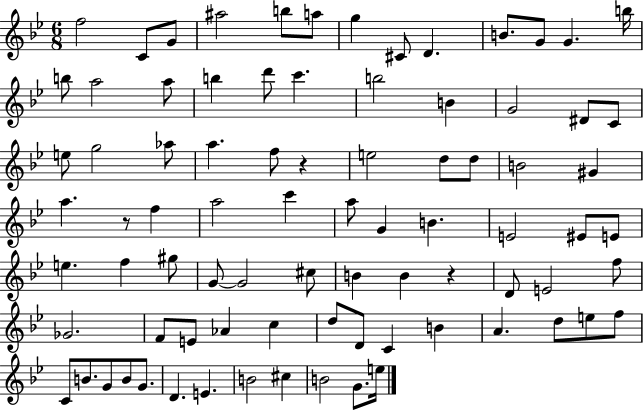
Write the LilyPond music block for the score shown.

{
  \clef treble
  \numericTimeSignature
  \time 6/8
  \key bes \major
  f''2 c'8 g'8 | ais''2 b''8 a''8 | g''4 cis'8 d'4. | b'8. g'8 g'4. b''16 | \break b''8 a''2 a''8 | b''4 d'''8 c'''4. | b''2 b'4 | g'2 dis'8 c'8 | \break e''8 g''2 aes''8 | a''4. f''8 r4 | e''2 d''8 d''8 | b'2 gis'4 | \break a''4. r8 f''4 | a''2 c'''4 | a''8 g'4 b'4. | e'2 eis'8 e'8 | \break e''4. f''4 gis''8 | g'8~ g'2 cis''8 | b'4 b'4 r4 | d'8 e'2 f''8 | \break ges'2. | f'8 e'8 aes'4 c''4 | d''8 d'8 c'4 b'4 | a'4. d''8 e''8 f''8 | \break c'8 b'8. g'8 b'8 g'8. | d'4. e'4. | b'2 cis''4 | b'2 g'8. e''16 | \break \bar "|."
}